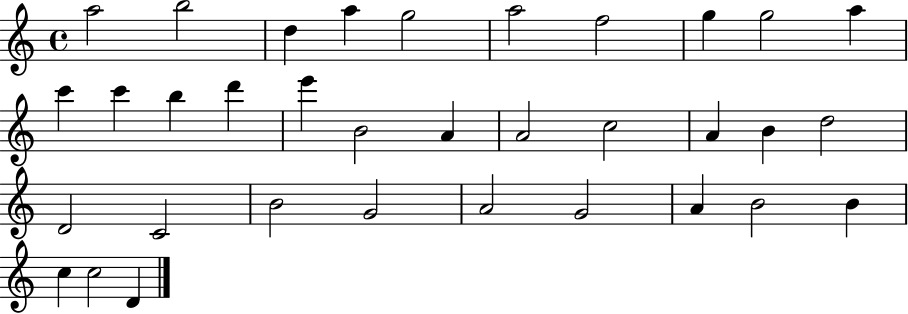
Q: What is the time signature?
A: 4/4